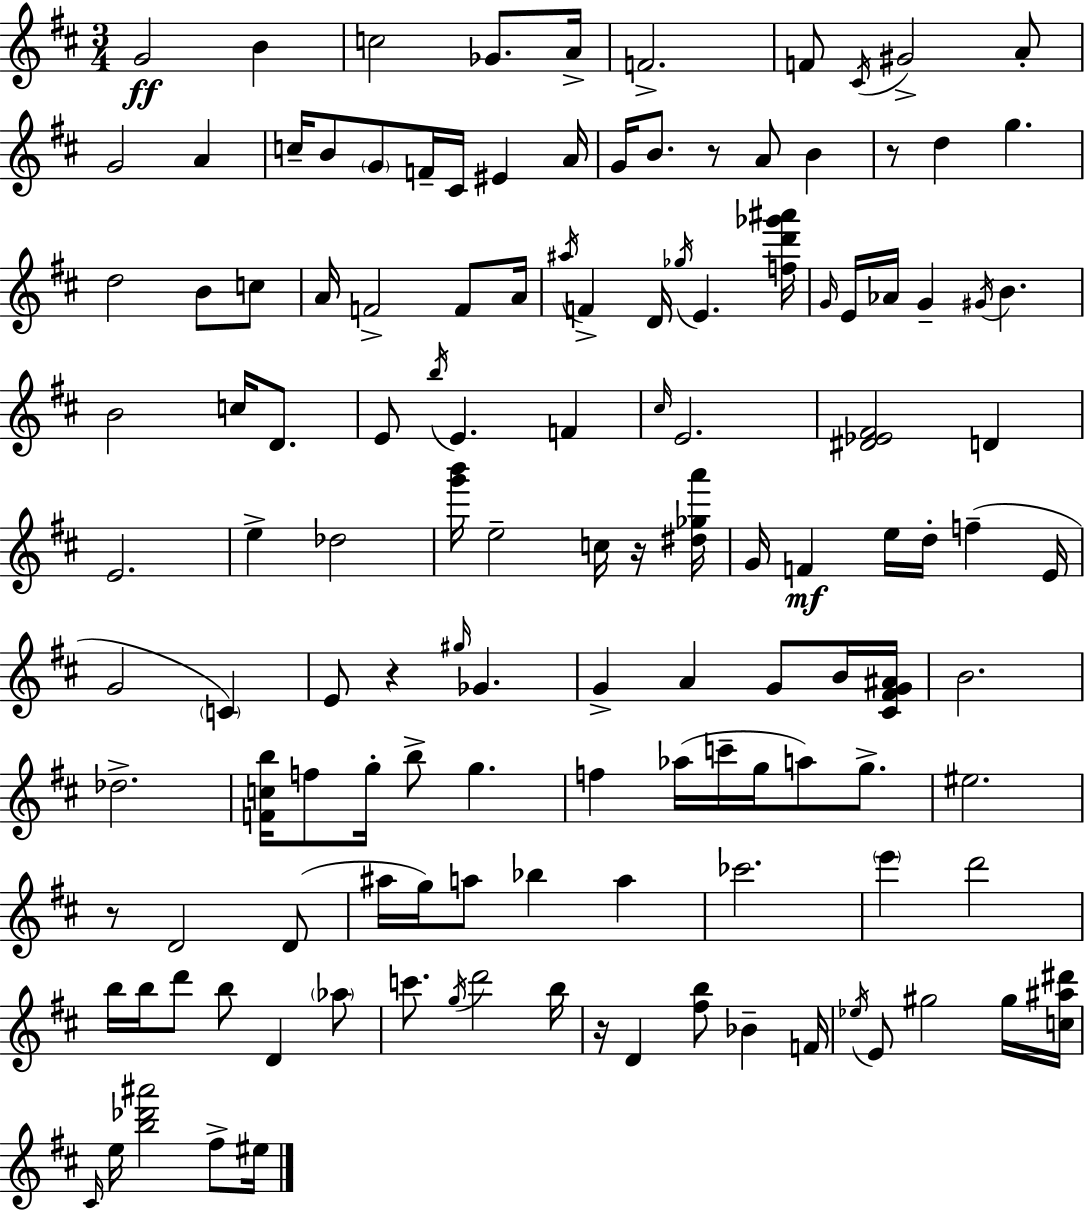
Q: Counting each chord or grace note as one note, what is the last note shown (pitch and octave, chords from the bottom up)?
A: E#5